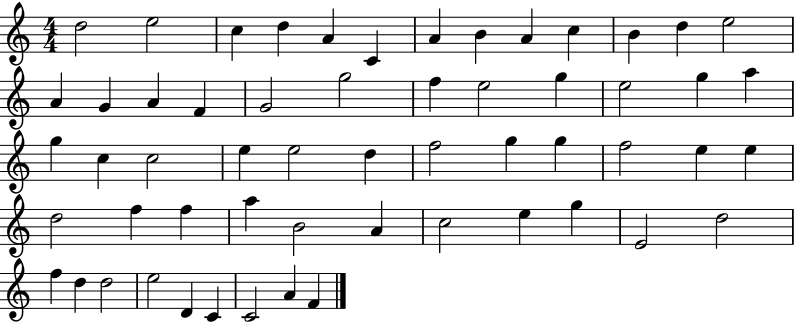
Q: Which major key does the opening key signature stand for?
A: C major